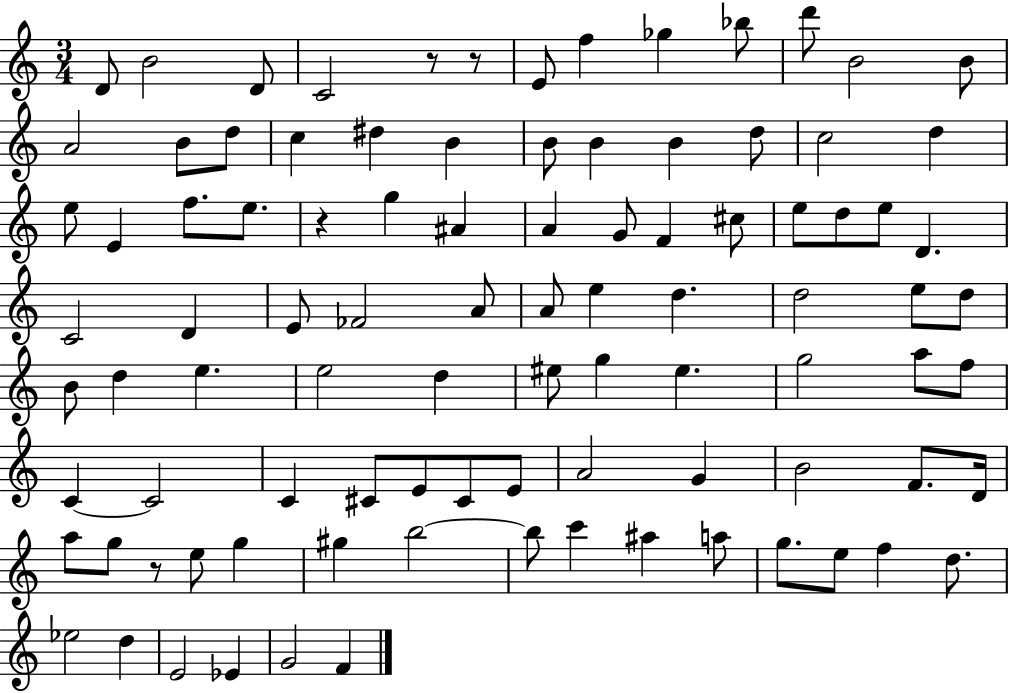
D4/e B4/h D4/e C4/h R/e R/e E4/e F5/q Gb5/q Bb5/e D6/e B4/h B4/e A4/h B4/e D5/e C5/q D#5/q B4/q B4/e B4/q B4/q D5/e C5/h D5/q E5/e E4/q F5/e. E5/e. R/q G5/q A#4/q A4/q G4/e F4/q C#5/e E5/e D5/e E5/e D4/q. C4/h D4/q E4/e Fb4/h A4/e A4/e E5/q D5/q. D5/h E5/e D5/e B4/e D5/q E5/q. E5/h D5/q E#5/e G5/q E#5/q. G5/h A5/e F5/e C4/q C4/h C4/q C#4/e E4/e C#4/e E4/e A4/h G4/q B4/h F4/e. D4/s A5/e G5/e R/e E5/e G5/q G#5/q B5/h B5/e C6/q A#5/q A5/e G5/e. E5/e F5/q D5/e. Eb5/h D5/q E4/h Eb4/q G4/h F4/q